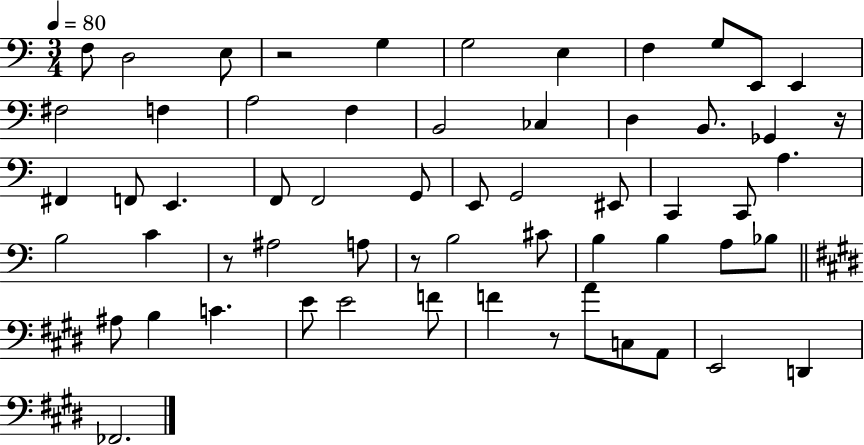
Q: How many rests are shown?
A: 5